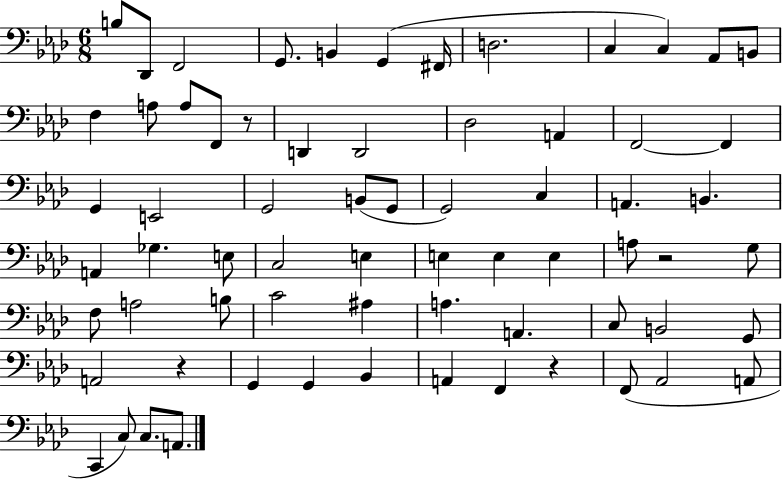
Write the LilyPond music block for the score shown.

{
  \clef bass
  \numericTimeSignature
  \time 6/8
  \key aes \major
  b8 des,8 f,2 | g,8. b,4 g,4( fis,16 | d2. | c4 c4) aes,8 b,8 | \break f4 a8 a8 f,8 r8 | d,4 d,2 | des2 a,4 | f,2~ f,4 | \break g,4 e,2 | g,2 b,8( g,8 | g,2) c4 | a,4. b,4. | \break a,4 ges4. e8 | c2 e4 | e4 e4 e4 | a8 r2 g8 | \break f8 a2 b8 | c'2 ais4 | a4. a,4. | c8 b,2 g,8 | \break a,2 r4 | g,4 g,4 bes,4 | a,4 f,4 r4 | f,8( aes,2 a,8 | \break c,4 c8) c8. a,8. | \bar "|."
}